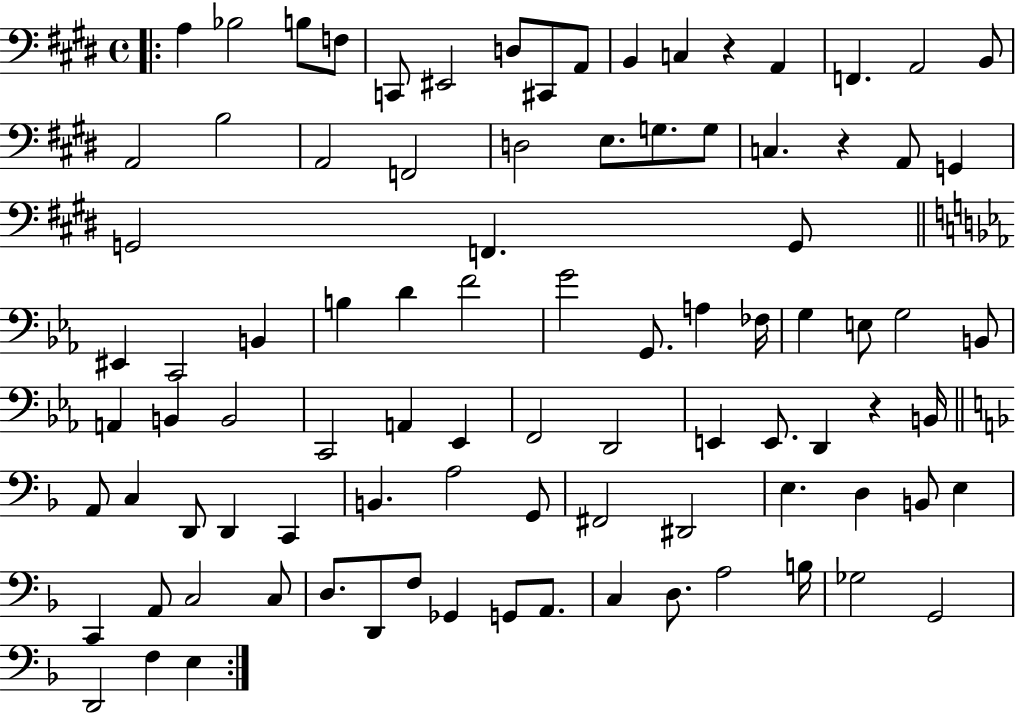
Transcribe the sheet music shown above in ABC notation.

X:1
T:
M:C
L:1/8
K:E clef=bass
|: A,2 _B,4 =B, =F, | =C,, ^E,,4 =D, ^C,, A,, | B,,2 =C,2 z2 A,,2 | =F,,3 A,,4 B,, |
A,,4 B,4 | A,,4 =F,,4 | =D,4 E,3/2 =G,3/2 =G, | =C,3 z2 A,, =G,,2 |
=G,,4 =F,,3 =G,, ||
K:Cm clef=bass
^E,,2 C,,4 =B,,2 | =B,2 D2 F4 | G4 G,,3/2 =A,2 _F,/2 | G,2 =E, G,4 =B,, |
=A,,2 =B,,2 =B,,4 | C,,4 =A,,2 E,,2 | F,,4 D,,4 | =E,,2 =E,,3/2 D,,2 z2 =B,,/2 ||
K:Dm clef=bass
A,, C,2 D,, D,,2 C,,2 | =B,,3 A,4 G,, | ^F,,4 ^D,,4 | E,3 D,2 =B,, E,2 |
C,,2 A,, C,4 C, | D,3/2 D,, F, _G,,2 =G,, A,,3/2 | C,2 D,3/2 A,4 =B,/2 | _G,4 =G,,4 |
D,,4 F,2 E,2 :|